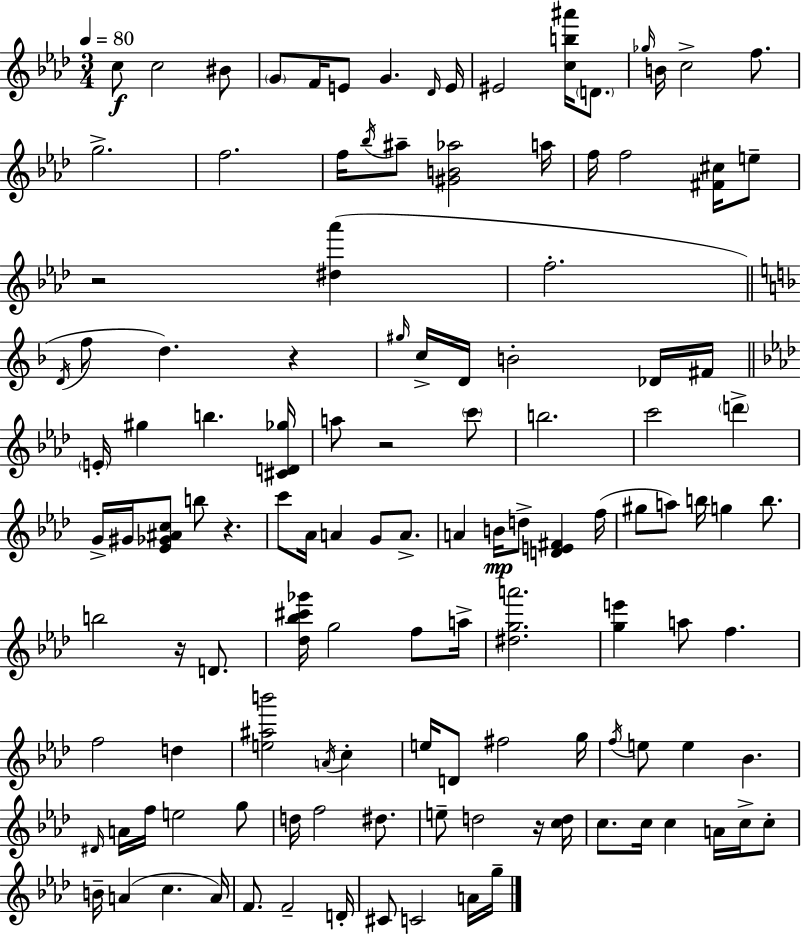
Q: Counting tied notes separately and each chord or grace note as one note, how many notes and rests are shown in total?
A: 123